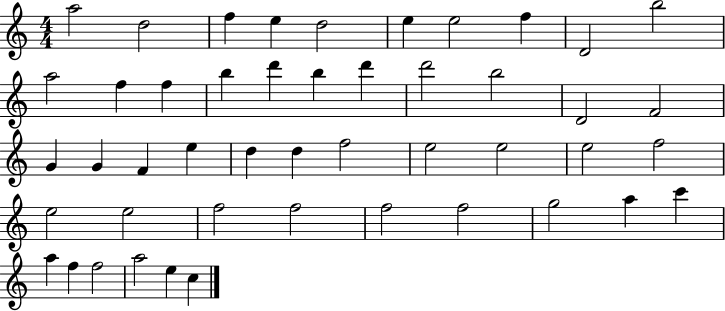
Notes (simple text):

A5/h D5/h F5/q E5/q D5/h E5/q E5/h F5/q D4/h B5/h A5/h F5/q F5/q B5/q D6/q B5/q D6/q D6/h B5/h D4/h F4/h G4/q G4/q F4/q E5/q D5/q D5/q F5/h E5/h E5/h E5/h F5/h E5/h E5/h F5/h F5/h F5/h F5/h G5/h A5/q C6/q A5/q F5/q F5/h A5/h E5/q C5/q